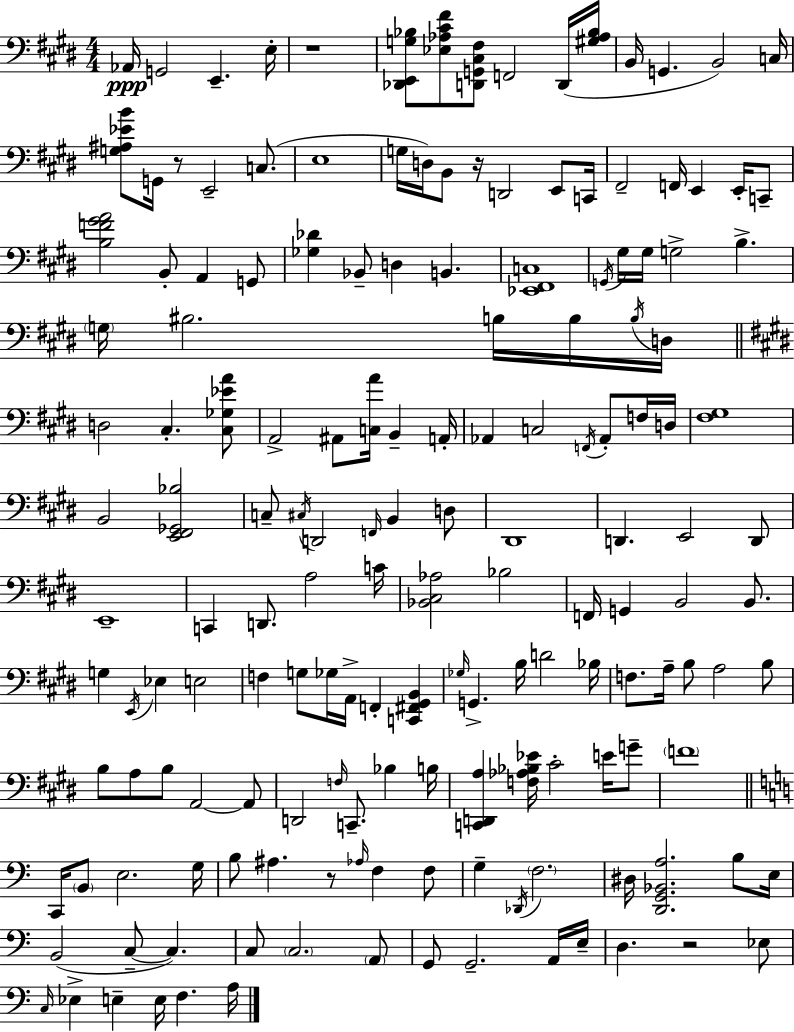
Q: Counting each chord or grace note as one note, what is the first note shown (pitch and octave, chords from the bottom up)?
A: Ab2